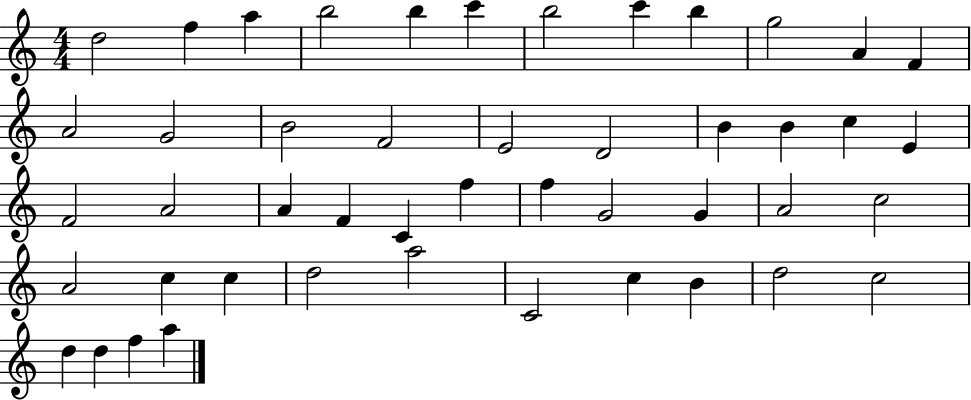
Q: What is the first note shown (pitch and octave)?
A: D5